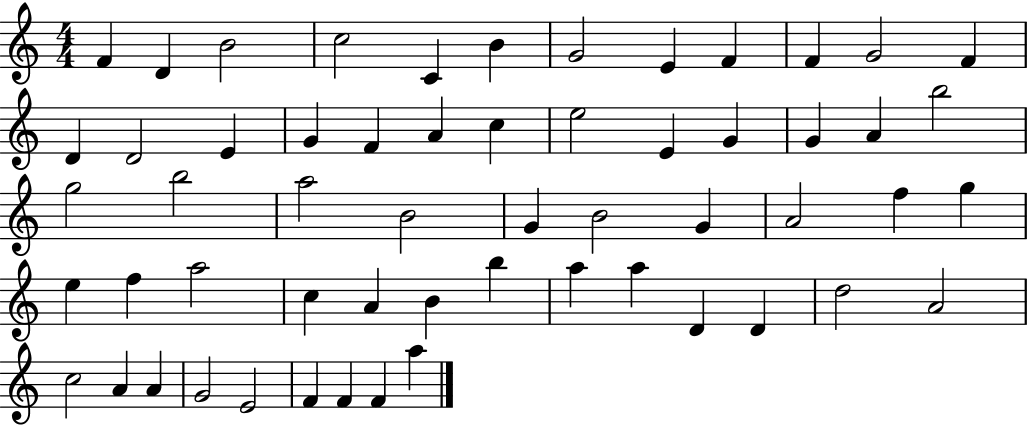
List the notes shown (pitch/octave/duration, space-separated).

F4/q D4/q B4/h C5/h C4/q B4/q G4/h E4/q F4/q F4/q G4/h F4/q D4/q D4/h E4/q G4/q F4/q A4/q C5/q E5/h E4/q G4/q G4/q A4/q B5/h G5/h B5/h A5/h B4/h G4/q B4/h G4/q A4/h F5/q G5/q E5/q F5/q A5/h C5/q A4/q B4/q B5/q A5/q A5/q D4/q D4/q D5/h A4/h C5/h A4/q A4/q G4/h E4/h F4/q F4/q F4/q A5/q